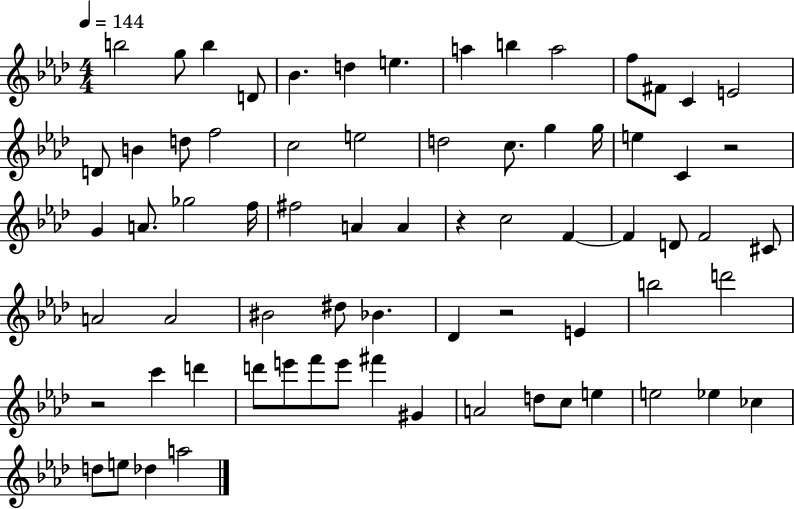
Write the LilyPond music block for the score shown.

{
  \clef treble
  \numericTimeSignature
  \time 4/4
  \key aes \major
  \tempo 4 = 144
  b''2 g''8 b''4 d'8 | bes'4. d''4 e''4. | a''4 b''4 a''2 | f''8 fis'8 c'4 e'2 | \break d'8 b'4 d''8 f''2 | c''2 e''2 | d''2 c''8. g''4 g''16 | e''4 c'4 r2 | \break g'4 a'8. ges''2 f''16 | fis''2 a'4 a'4 | r4 c''2 f'4~ | f'4 d'8 f'2 cis'8 | \break a'2 a'2 | bis'2 dis''8 bes'4. | des'4 r2 e'4 | b''2 d'''2 | \break r2 c'''4 d'''4 | d'''8 e'''8 f'''8 e'''8 fis'''4 gis'4 | a'2 d''8 c''8 e''4 | e''2 ees''4 ces''4 | \break d''8 e''8 des''4 a''2 | \bar "|."
}